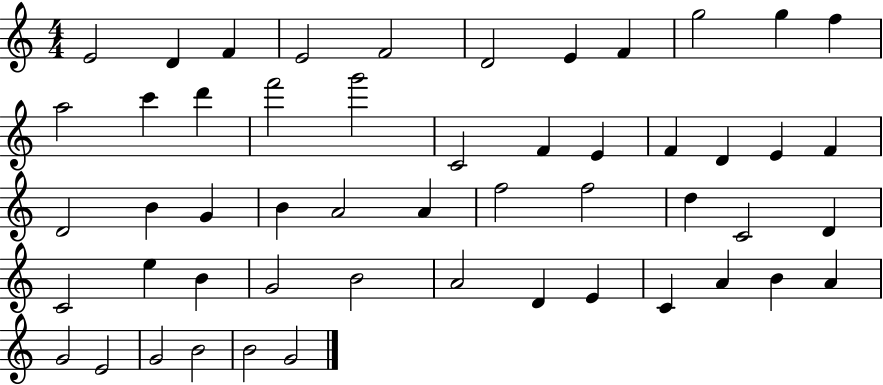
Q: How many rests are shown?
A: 0